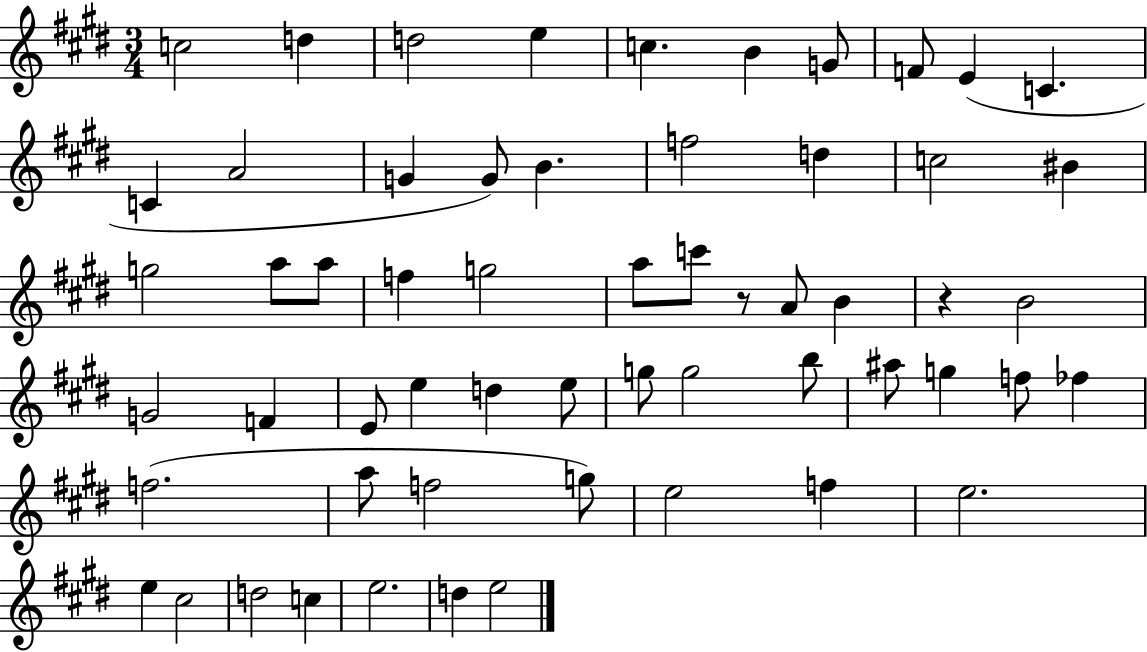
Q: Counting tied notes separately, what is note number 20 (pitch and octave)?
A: G5